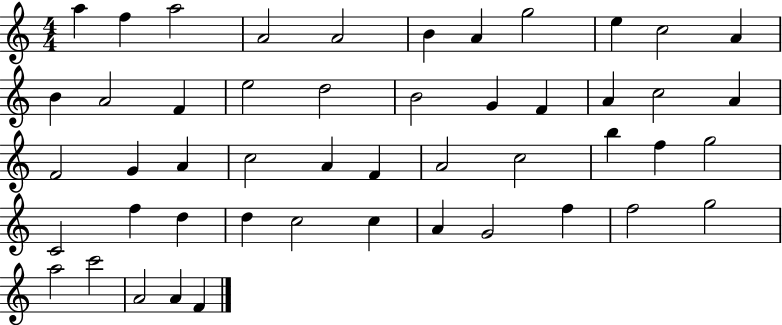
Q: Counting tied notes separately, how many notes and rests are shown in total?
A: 49